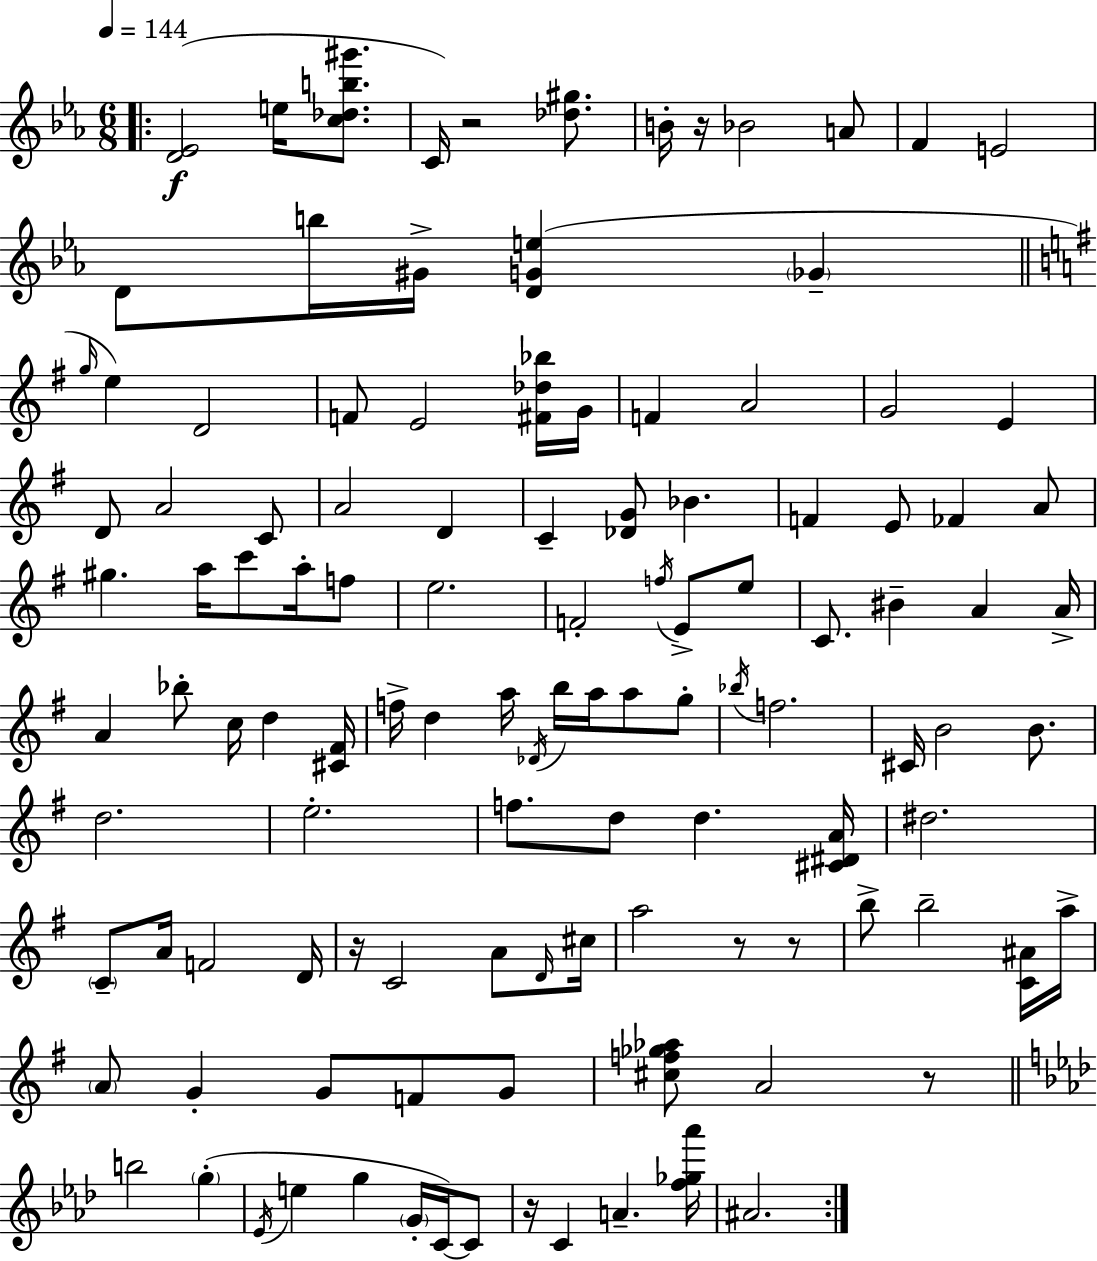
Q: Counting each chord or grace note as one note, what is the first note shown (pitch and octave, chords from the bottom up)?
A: [D4,Eb4]